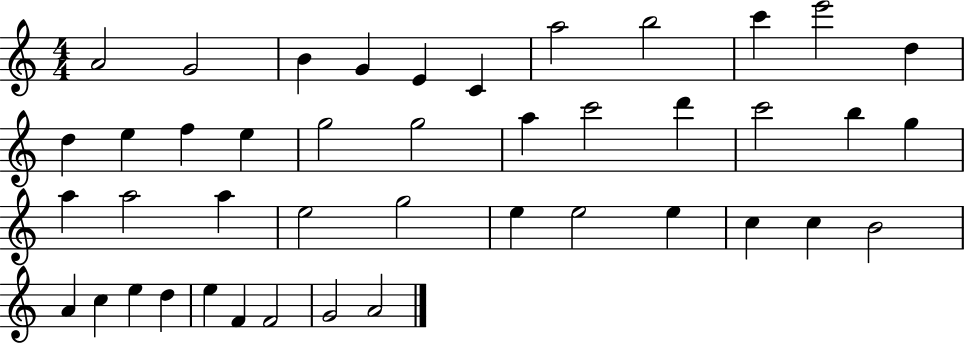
A4/h G4/h B4/q G4/q E4/q C4/q A5/h B5/h C6/q E6/h D5/q D5/q E5/q F5/q E5/q G5/h G5/h A5/q C6/h D6/q C6/h B5/q G5/q A5/q A5/h A5/q E5/h G5/h E5/q E5/h E5/q C5/q C5/q B4/h A4/q C5/q E5/q D5/q E5/q F4/q F4/h G4/h A4/h